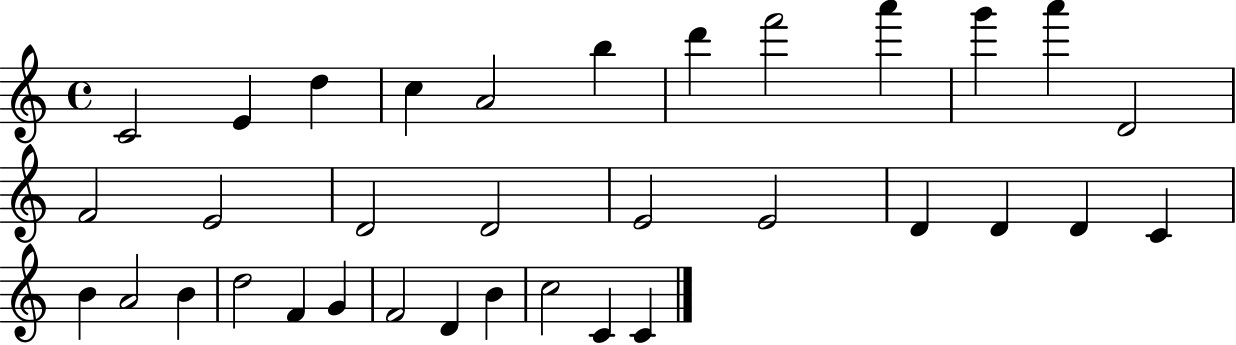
C4/h E4/q D5/q C5/q A4/h B5/q D6/q F6/h A6/q G6/q A6/q D4/h F4/h E4/h D4/h D4/h E4/h E4/h D4/q D4/q D4/q C4/q B4/q A4/h B4/q D5/h F4/q G4/q F4/h D4/q B4/q C5/h C4/q C4/q